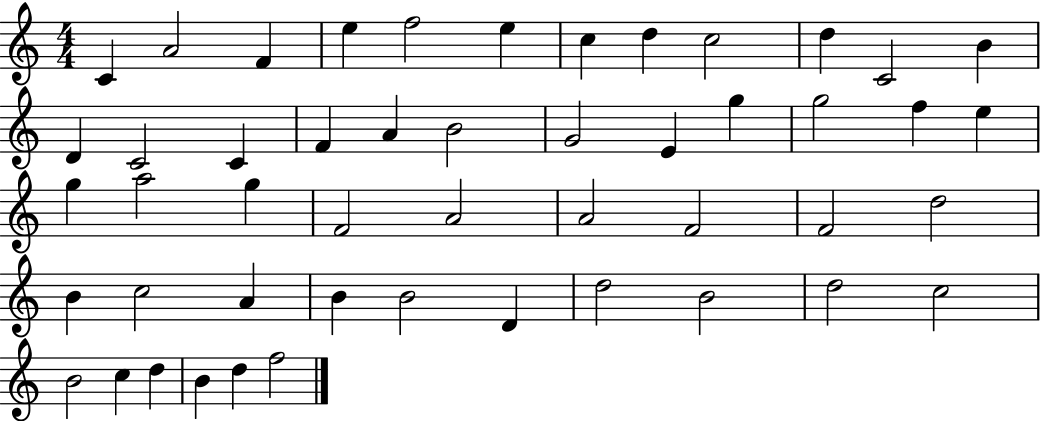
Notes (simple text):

C4/q A4/h F4/q E5/q F5/h E5/q C5/q D5/q C5/h D5/q C4/h B4/q D4/q C4/h C4/q F4/q A4/q B4/h G4/h E4/q G5/q G5/h F5/q E5/q G5/q A5/h G5/q F4/h A4/h A4/h F4/h F4/h D5/h B4/q C5/h A4/q B4/q B4/h D4/q D5/h B4/h D5/h C5/h B4/h C5/q D5/q B4/q D5/q F5/h